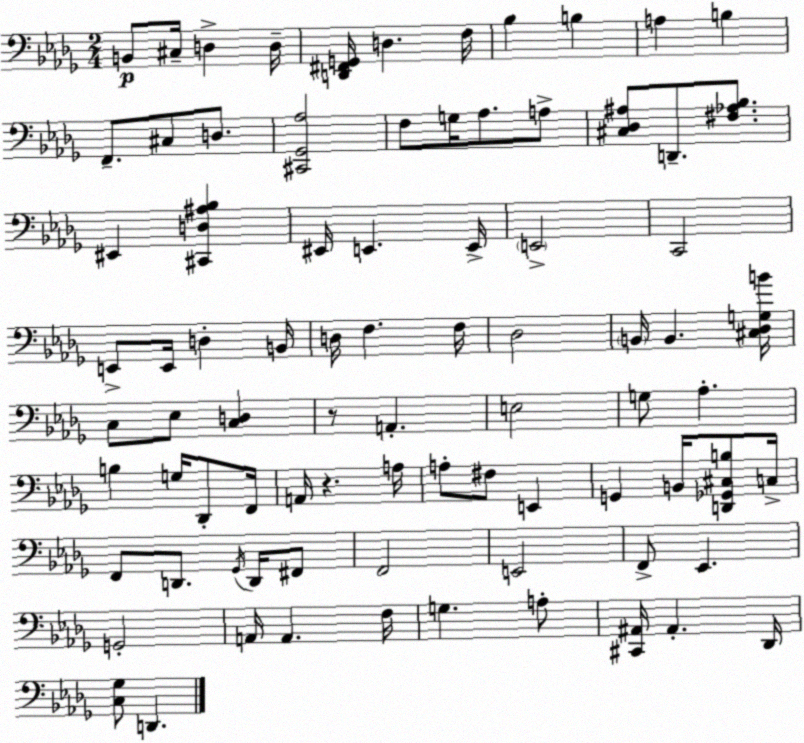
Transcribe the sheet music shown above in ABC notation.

X:1
T:
M:2/4
L:1/8
K:Bbm clef=bass
!p!=B,, !tenuto!^C,/2 !accent!=D,2 !tenuto!=D,/2 | [=D,,^F,,=G,,]/2 =D,3 =F,/2 | B,2 =B,2 | =A,2 =B,2 |
!tenuto!F,,3/2 ^C, =D,3/2 | [^C,,G,,A,]4 | F, =G,/2 A,3/2 !accent!=A, | [^C,D,^A,] !tenuto!=D,,3/2 [^F,_A,B,]3/2 |
^E,,2 [^C,,=D,^A,B,]2 | ^E,,/2 =E,,3 !accent!=E,,/2 | !accent!=E,,4 | C,,4 |
!accent!=E,, =E,,/2 .=D,2 =B,,/2 | =D,/2 F,3 F,/2 | D,4 | =B,,/2 =B,,3 [^C,D,=G,=B]/2 |
C, E, [C,=D,]2 | z .=A,,3 | =E,4 | =G, .A,3 |
=B,2 =G,/2 .D,, F,,/2 | =A,,/2 z3 =A,/2 | .=A, ^F, =E,,2 | =G,,2 =B,,/2 [=D,,_G,,^C,=B,] !accent!=C,/2 |
F,, =D,,3/2 {/G,,/2} =D,,/2 ^F,, | F,,4 | =E,,4 | !accent!F,, E,,3 |
.=G,,4 | =A,,/2 =A,,3 F,/2 | =G,3 .=A, | [^C,,^A,,]/2 .^A,,3 D,,/2 |
[C,G,] =D,,3 |]